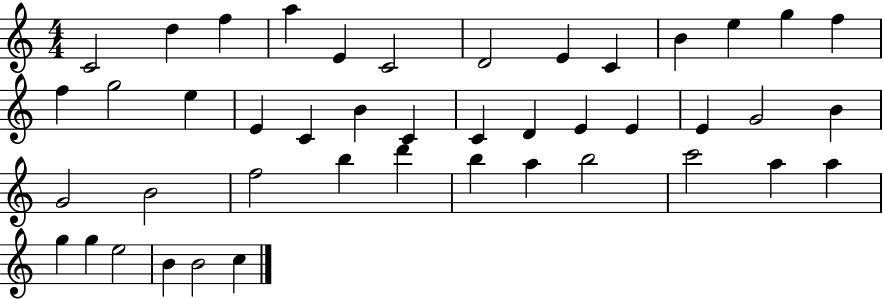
C4/h D5/q F5/q A5/q E4/q C4/h D4/h E4/q C4/q B4/q E5/q G5/q F5/q F5/q G5/h E5/q E4/q C4/q B4/q C4/q C4/q D4/q E4/q E4/q E4/q G4/h B4/q G4/h B4/h F5/h B5/q D6/q B5/q A5/q B5/h C6/h A5/q A5/q G5/q G5/q E5/h B4/q B4/h C5/q